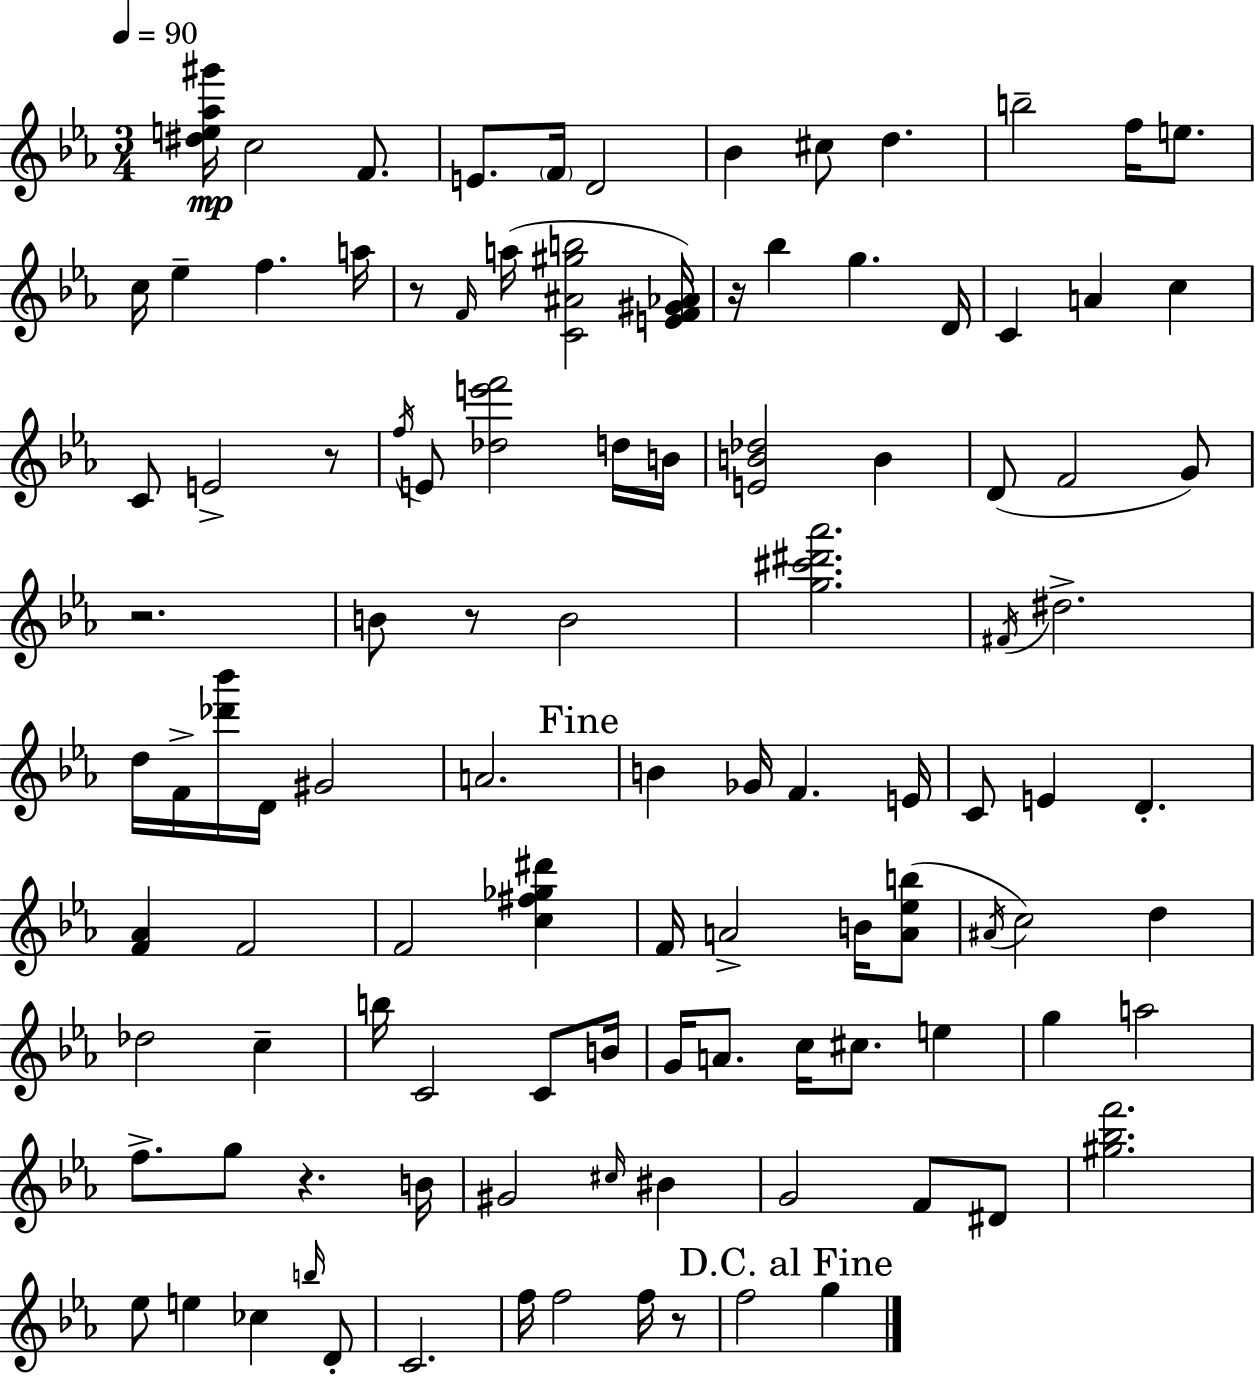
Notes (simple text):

[D#5,E5,Ab5,G#6]/s C5/h F4/e. E4/e. F4/s D4/h Bb4/q C#5/e D5/q. B5/h F5/s E5/e. C5/s Eb5/q F5/q. A5/s R/e {F4/s} A5/s [C4,A#4,G#5,B5]/h [E4,F4,G#4,Ab4]/s R/s Bb5/q G5/q. D4/s C4/q A4/q C5/q C4/e E4/h R/e {F5/s} E4/e [Db5,E6,F6]/h D5/s B4/s [E4,B4,Db5]/h B4/q D4/e F4/h G4/e R/h. B4/e R/e B4/h [G5,C#6,D#6,Ab6]/h. {F#4/s} D#5/h. D5/s F4/s [Db6,Bb6]/s D4/s G#4/h A4/h. B4/q Gb4/s F4/q. E4/s C4/e E4/q D4/q. [F4,Ab4]/q F4/h F4/h [C5,F#5,Gb5,D#6]/q F4/s A4/h B4/s [A4,Eb5,B5]/e {A#4/s} C5/h D5/q Db5/h C5/q B5/s C4/h C4/e B4/s G4/s A4/e. C5/s C#5/e. E5/q G5/q A5/h F5/e. G5/e R/q. B4/s G#4/h {C#5/s} B#4/q G4/h F4/e D#4/e [G#5,Bb5,F6]/h. Eb5/e E5/q Cb5/q {B5/s} D4/e C4/h. F5/s F5/h F5/s R/e F5/h G5/q